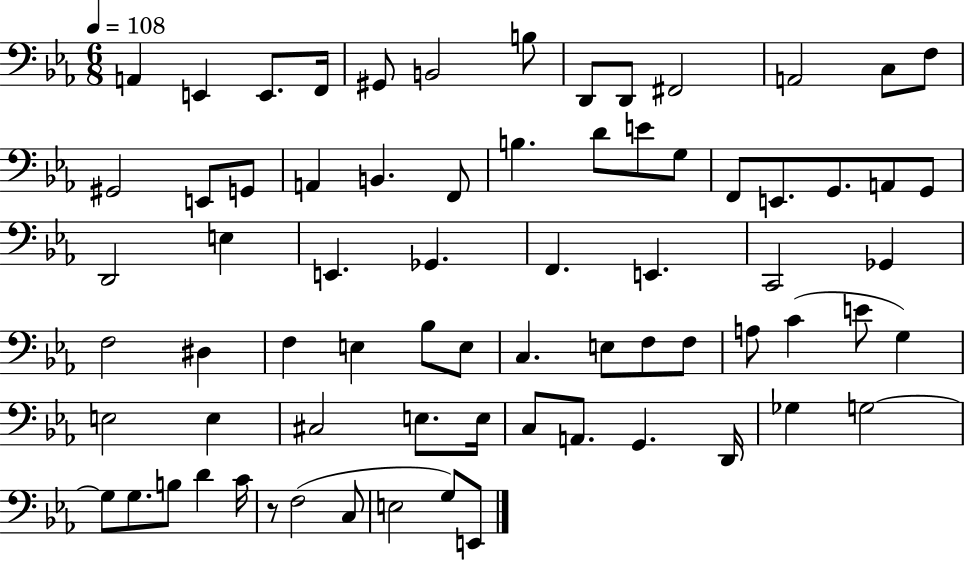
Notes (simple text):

A2/q E2/q E2/e. F2/s G#2/e B2/h B3/e D2/e D2/e F#2/h A2/h C3/e F3/e G#2/h E2/e G2/e A2/q B2/q. F2/e B3/q. D4/e E4/e G3/e F2/e E2/e. G2/e. A2/e G2/e D2/h E3/q E2/q. Gb2/q. F2/q. E2/q. C2/h Gb2/q F3/h D#3/q F3/q E3/q Bb3/e E3/e C3/q. E3/e F3/e F3/e A3/e C4/q E4/e G3/q E3/h E3/q C#3/h E3/e. E3/s C3/e A2/e. G2/q. D2/s Gb3/q G3/h G3/e G3/e. B3/e D4/q C4/s R/e F3/h C3/e E3/h G3/e E2/e